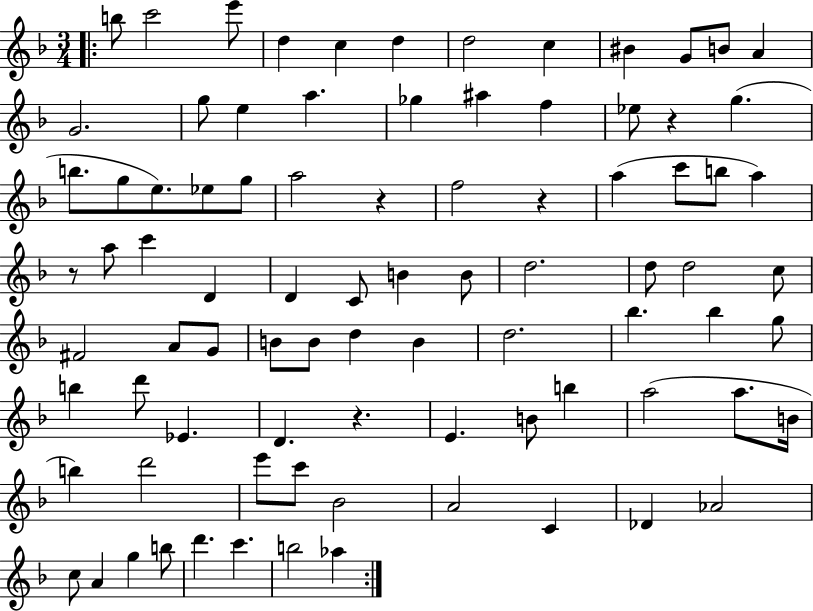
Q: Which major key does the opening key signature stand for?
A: F major